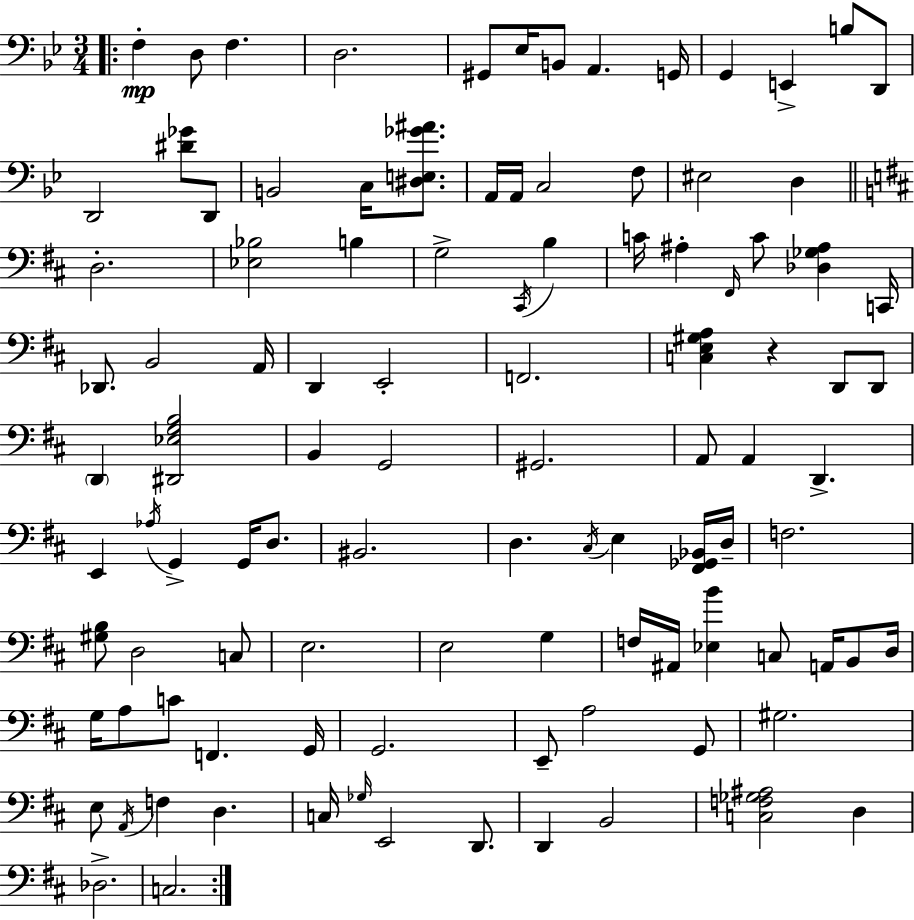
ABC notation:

X:1
T:
M:3/4
L:1/8
K:Bb clef=bass
|: !mp!.F,2 D, F,3 | D,6 | ^G,, E,/2 =B,, A,,3 =G,,/2 | G,,2 !accent!=E,,2 =B, D,, |
D,,4 [^D_G] =D,, | =B,,4 C,/2 [^D,=E,_G^A]3/2 | A,,/2 A,,/2 C,4 F, | ^E,4 D,2 ||
K:Bm clef=bass
.D,6 | [_E,_B,]4 =B,2 | !accent!G,4 {/C,,/2} B,2 | =C/2 .^A,2 {F,,/2} =C [_D,_G,^A,]2 =C,,/2 |
_D,,3/2 B,,4 A,,/2 | D,,2 .E,,4 | =F,,6 | [=C,E,^G,A,]2 z2 D,, D,, |
D,,2 [^D,,_E,G,B,]4 | B,,2 G,,4 | ^G,,6 | A,, A,,2 !accent!D,,3 |
E,,2 {/_A,/2} !accent!G,,2 G,,/2 D,3/2 | ^B,,6 | D,3 {/C,/2} E,2 [F,,_G,,_B,,]/2 !tenuto!D,/2 | =F,6 |
[^G,B,] D,4 =C, | E,6 | E,4 G,2 | =F,/2 ^A,,/2 [_E,B]2 =C, =A,,/2 B,, D,/2 |
G,/2 A, =C =F,,3 G,,/2 | G,,6 | !tenuto!E,, A,4 G,, | ^G,6 |
E, {/A,,/2} =F,2 D,3 | =C,/2 {_G,/2} E,,4 D,,3/2 | D,,2 B,,4 | [=C,=F,_G,^A,]4 D,2 |
!accent!_D,6 | =C,6 :|